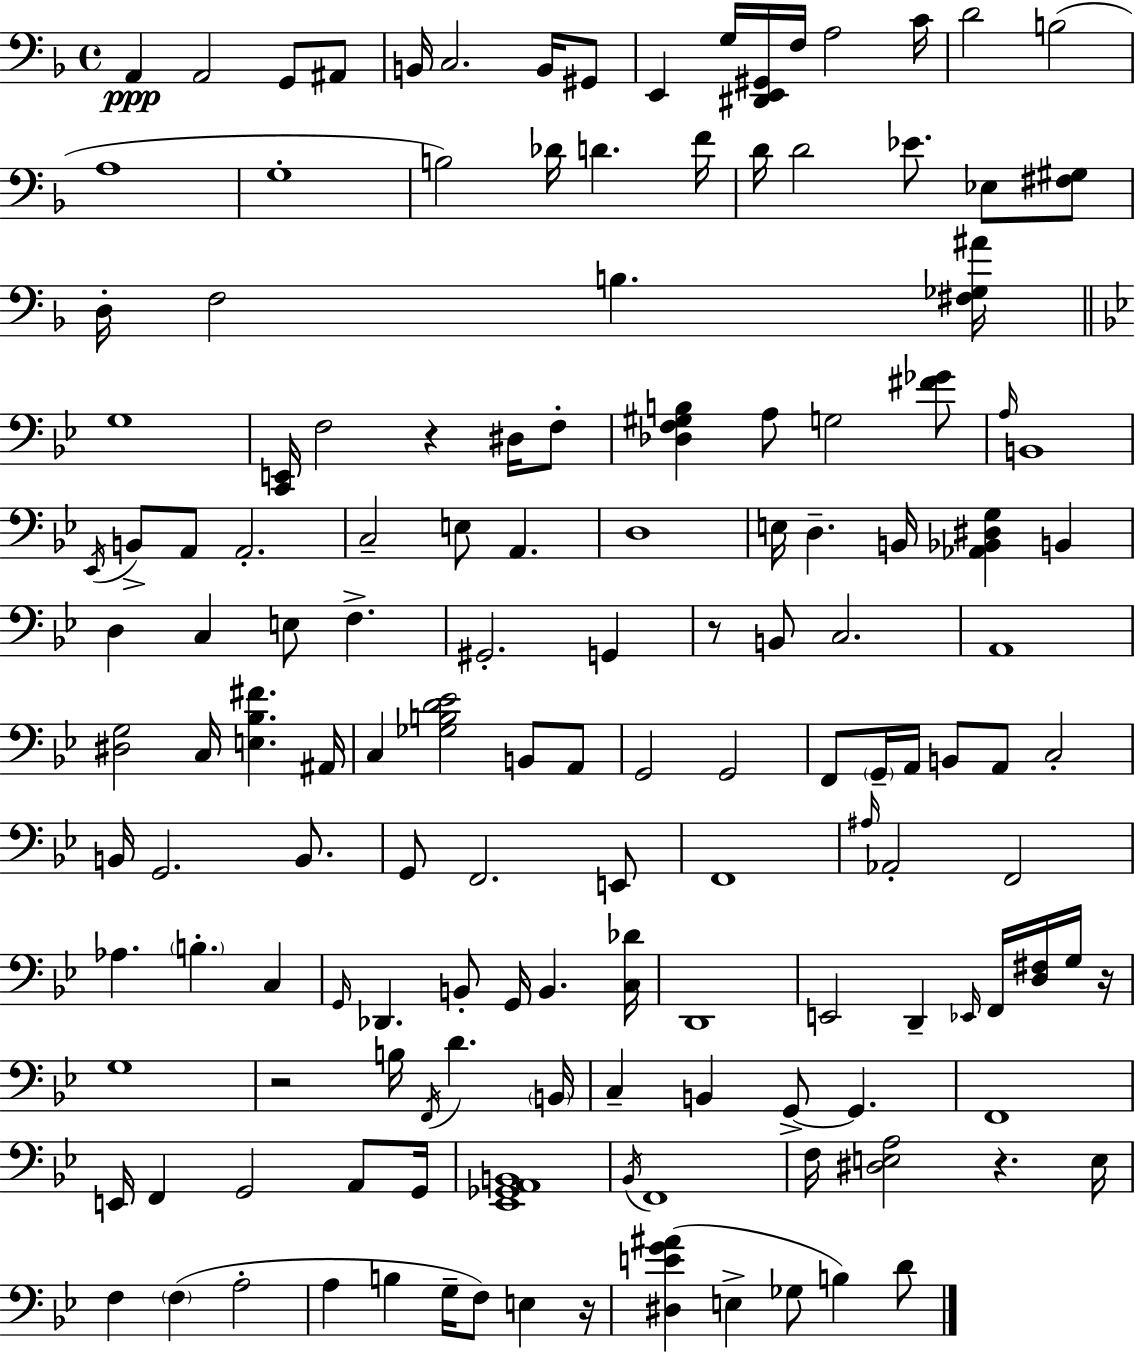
{
  \clef bass
  \time 4/4
  \defaultTimeSignature
  \key f \major
  a,4\ppp a,2 g,8 ais,8 | b,16 c2. b,16 gis,8 | e,4 g16 <dis, e, gis,>16 f16 a2 c'16 | d'2 b2( | \break a1 | g1-. | b2) des'16 d'4. f'16 | d'16 d'2 ees'8. ees8 <fis gis>8 | \break d16-. f2 b4. <fis ges ais'>16 | \bar "||" \break \key g \minor g1 | <c, e,>16 f2 r4 dis16 f8-. | <des f gis b>4 a8 g2 <fis' ges'>8 | \grace { a16 } b,1 | \break \acciaccatura { ees,16 } b,8-> a,8 a,2.-. | c2-- e8 a,4. | d1 | e16 d4.-- b,16 <aes, bes, dis g>4 b,4 | \break d4 c4 e8 f4.-> | gis,2.-. g,4 | r8 b,8 c2. | a,1 | \break <dis g>2 c16 <e bes fis'>4. ais,16 | c4 <ges b d' ees'>2 b,8 a,8 | g,2 g,2 | f,8 \parenthesize g,16-- a,16 b,8 a,8 c2-. | \break b,16 g,2. b,8. | g,8 f,2. e,8 | f,1 | \grace { ais16 } aes,2-. f,2 | \break aes4. \parenthesize b4.-. c4 | \grace { g,16 } des,4. b,8-. g,16 b,4. <c des'>16 | d,1 | e,2 d,4-- \grace { ees,16 } f,16 <d fis>16 g16 r16 | \break g1 | r2 b16 \acciaccatura { f,16 } d'4. \parenthesize b,16 | c4-- b,4 g,8->~ g,4. | f,1 | \break e,16 f,4 g,2 a,8 g,16 | <ees, ges, a, b,>1 | \acciaccatura { bes,16 } f,1 | f16 <dis e a>2 r4. e16 | \break f4 \parenthesize f4( a2-. | a4 b4 g16-- f8) e4 r16 | <dis e' g' ais'>4( e4-> ges8 b4) d'8 | \bar "|."
}